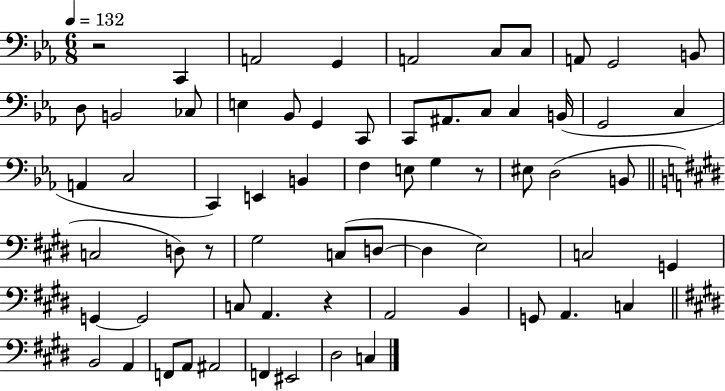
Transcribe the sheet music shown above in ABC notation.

X:1
T:
M:6/8
L:1/8
Q:1/4=132
K:Eb clef=bass
z4 C,,2 | =A,,4 G,,2 | =A,,4 C, C, | =A,, G,,4 =B,, |
D, =B,,4 _C, | =E,2 B,, G,,2 C,, | C,, ^A,,3/2 C, C,2 (=B,,/2 | G,,4 C,2 |
=A,,2 C,4 | C,,2) =E,,2 =B,,2 | F,2 =E, G,2 z | ^E, (D,4 =B,, ||
K:E clef=bass
=C,4 =D,) z | G,4 (=C, =D,- | =D,2 E,4) | =C,4 =G,,2 |
=G,,2- =G,,4 | =C, A,,3 z2 | A,,4 B,,2 | =G,, A,,3 =C,2 ||
K:E clef=bass
B,,4 A,,2 | =F,, A,, ^A,,4 | =F,,2 ^E,,4 | D,4 =C,2 |]